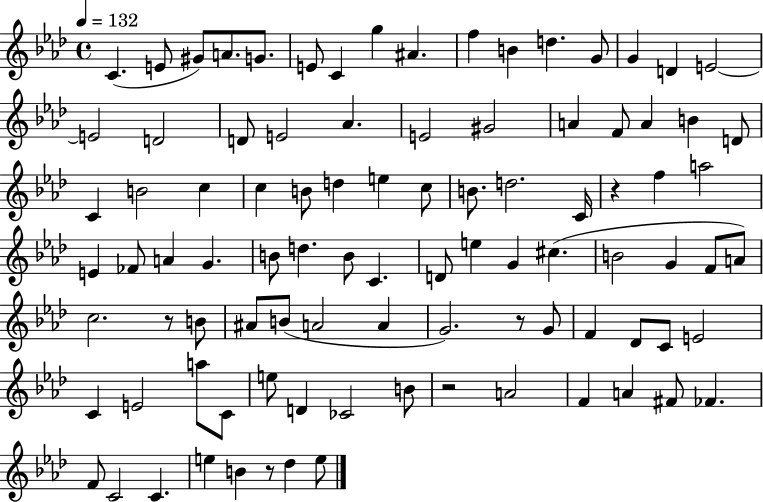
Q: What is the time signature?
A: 4/4